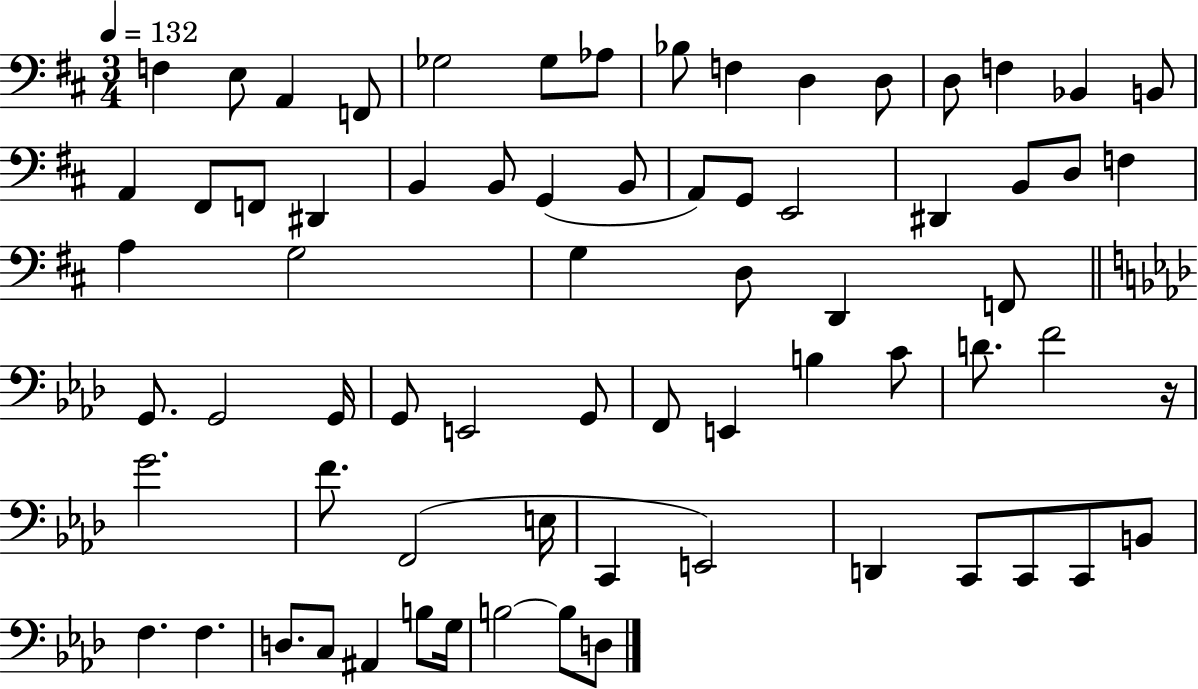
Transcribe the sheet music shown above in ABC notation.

X:1
T:
M:3/4
L:1/8
Q:1/4=132
K:D clef=bass
=F,2 E, A,,2 =F,, | _G,4 _G, _A, | _B, =F,2 D,2 D, | D, =F,2 _B,,2 =B,, |
A,,2 F,, =F,, ^D,,2 | B,,2 B,, (G,,2 B,, | A,,) G,, E,,4 | ^D,,2 B,, =D, =F,2 |
A,2 G,4 | G,2 D, D,,2 =F,, ||
K:Ab clef=bass
G,,3/2 G,,4 G,,/2 | G,, =E,,4 G,, | F,, =E,,2 =B,2 C | =D3/2 F4 z/2 |
G6 | F3/2 (F,,4 =E,/2 | C,,2 =E,,4) | =D,,2 C,, C,, C,, =B,, |
F,3 F,3 | =D,3/2 C, ^A,,2 =B, G,/2 | =B,4- =B, =D, |]